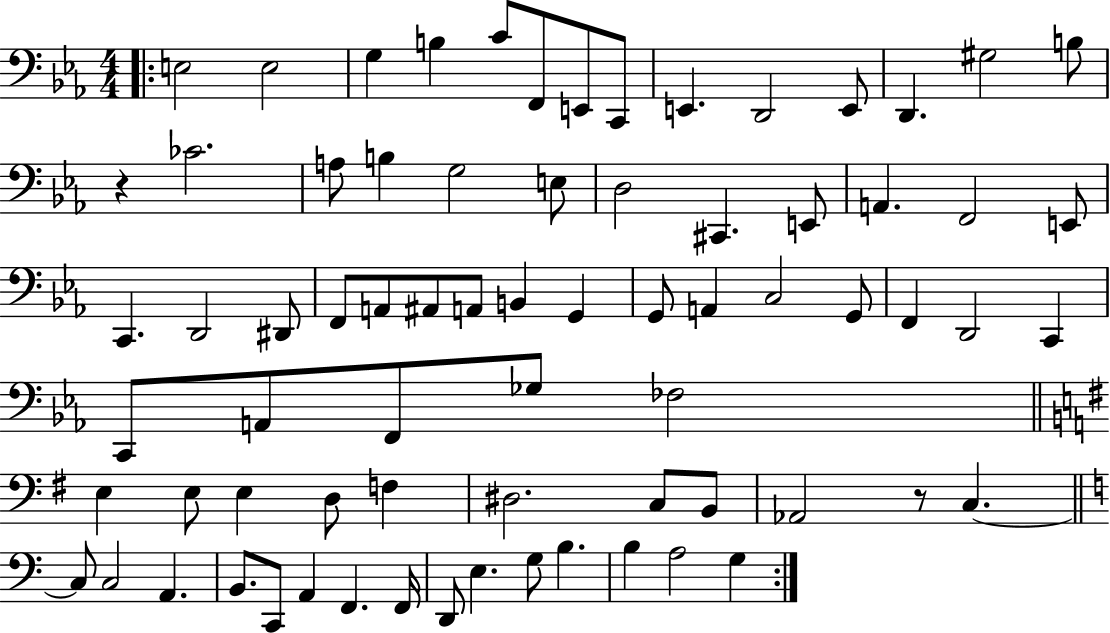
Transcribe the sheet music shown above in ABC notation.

X:1
T:
M:4/4
L:1/8
K:Eb clef=bass
|: =E,4 =E,4 | G,2 =B,2 C F,, =E,, C,, | =E,,3 D,,4 =E,, | D,,3 ^G,4 =B, |
z2 _C6 | =A, =B,2 G,4 =E, | D,4 ^C,,3 =E,, | =A,,3 F,,4 =E,, |
C,,3 D,,4 ^D,, | F,, =A,, ^A,, =A,, =B,,2 G,,2 | G,, =A,,2 C,4 G,, | F,,2 D,,4 C,,2 |
C,, =A,, F,, _G, _F,4 ||
K:G clef=bass
E,2 E, E,2 D, =F,2 | ^D,6 C, B,, | _A,,4 z C,3- ||
K:C clef=bass
C, C,4 A,,3 | B,,3/2 C,, A,,2 F,,3 F,,/2 | D,, E,3 G, B,3 | B,2 A,4 G,2 :|